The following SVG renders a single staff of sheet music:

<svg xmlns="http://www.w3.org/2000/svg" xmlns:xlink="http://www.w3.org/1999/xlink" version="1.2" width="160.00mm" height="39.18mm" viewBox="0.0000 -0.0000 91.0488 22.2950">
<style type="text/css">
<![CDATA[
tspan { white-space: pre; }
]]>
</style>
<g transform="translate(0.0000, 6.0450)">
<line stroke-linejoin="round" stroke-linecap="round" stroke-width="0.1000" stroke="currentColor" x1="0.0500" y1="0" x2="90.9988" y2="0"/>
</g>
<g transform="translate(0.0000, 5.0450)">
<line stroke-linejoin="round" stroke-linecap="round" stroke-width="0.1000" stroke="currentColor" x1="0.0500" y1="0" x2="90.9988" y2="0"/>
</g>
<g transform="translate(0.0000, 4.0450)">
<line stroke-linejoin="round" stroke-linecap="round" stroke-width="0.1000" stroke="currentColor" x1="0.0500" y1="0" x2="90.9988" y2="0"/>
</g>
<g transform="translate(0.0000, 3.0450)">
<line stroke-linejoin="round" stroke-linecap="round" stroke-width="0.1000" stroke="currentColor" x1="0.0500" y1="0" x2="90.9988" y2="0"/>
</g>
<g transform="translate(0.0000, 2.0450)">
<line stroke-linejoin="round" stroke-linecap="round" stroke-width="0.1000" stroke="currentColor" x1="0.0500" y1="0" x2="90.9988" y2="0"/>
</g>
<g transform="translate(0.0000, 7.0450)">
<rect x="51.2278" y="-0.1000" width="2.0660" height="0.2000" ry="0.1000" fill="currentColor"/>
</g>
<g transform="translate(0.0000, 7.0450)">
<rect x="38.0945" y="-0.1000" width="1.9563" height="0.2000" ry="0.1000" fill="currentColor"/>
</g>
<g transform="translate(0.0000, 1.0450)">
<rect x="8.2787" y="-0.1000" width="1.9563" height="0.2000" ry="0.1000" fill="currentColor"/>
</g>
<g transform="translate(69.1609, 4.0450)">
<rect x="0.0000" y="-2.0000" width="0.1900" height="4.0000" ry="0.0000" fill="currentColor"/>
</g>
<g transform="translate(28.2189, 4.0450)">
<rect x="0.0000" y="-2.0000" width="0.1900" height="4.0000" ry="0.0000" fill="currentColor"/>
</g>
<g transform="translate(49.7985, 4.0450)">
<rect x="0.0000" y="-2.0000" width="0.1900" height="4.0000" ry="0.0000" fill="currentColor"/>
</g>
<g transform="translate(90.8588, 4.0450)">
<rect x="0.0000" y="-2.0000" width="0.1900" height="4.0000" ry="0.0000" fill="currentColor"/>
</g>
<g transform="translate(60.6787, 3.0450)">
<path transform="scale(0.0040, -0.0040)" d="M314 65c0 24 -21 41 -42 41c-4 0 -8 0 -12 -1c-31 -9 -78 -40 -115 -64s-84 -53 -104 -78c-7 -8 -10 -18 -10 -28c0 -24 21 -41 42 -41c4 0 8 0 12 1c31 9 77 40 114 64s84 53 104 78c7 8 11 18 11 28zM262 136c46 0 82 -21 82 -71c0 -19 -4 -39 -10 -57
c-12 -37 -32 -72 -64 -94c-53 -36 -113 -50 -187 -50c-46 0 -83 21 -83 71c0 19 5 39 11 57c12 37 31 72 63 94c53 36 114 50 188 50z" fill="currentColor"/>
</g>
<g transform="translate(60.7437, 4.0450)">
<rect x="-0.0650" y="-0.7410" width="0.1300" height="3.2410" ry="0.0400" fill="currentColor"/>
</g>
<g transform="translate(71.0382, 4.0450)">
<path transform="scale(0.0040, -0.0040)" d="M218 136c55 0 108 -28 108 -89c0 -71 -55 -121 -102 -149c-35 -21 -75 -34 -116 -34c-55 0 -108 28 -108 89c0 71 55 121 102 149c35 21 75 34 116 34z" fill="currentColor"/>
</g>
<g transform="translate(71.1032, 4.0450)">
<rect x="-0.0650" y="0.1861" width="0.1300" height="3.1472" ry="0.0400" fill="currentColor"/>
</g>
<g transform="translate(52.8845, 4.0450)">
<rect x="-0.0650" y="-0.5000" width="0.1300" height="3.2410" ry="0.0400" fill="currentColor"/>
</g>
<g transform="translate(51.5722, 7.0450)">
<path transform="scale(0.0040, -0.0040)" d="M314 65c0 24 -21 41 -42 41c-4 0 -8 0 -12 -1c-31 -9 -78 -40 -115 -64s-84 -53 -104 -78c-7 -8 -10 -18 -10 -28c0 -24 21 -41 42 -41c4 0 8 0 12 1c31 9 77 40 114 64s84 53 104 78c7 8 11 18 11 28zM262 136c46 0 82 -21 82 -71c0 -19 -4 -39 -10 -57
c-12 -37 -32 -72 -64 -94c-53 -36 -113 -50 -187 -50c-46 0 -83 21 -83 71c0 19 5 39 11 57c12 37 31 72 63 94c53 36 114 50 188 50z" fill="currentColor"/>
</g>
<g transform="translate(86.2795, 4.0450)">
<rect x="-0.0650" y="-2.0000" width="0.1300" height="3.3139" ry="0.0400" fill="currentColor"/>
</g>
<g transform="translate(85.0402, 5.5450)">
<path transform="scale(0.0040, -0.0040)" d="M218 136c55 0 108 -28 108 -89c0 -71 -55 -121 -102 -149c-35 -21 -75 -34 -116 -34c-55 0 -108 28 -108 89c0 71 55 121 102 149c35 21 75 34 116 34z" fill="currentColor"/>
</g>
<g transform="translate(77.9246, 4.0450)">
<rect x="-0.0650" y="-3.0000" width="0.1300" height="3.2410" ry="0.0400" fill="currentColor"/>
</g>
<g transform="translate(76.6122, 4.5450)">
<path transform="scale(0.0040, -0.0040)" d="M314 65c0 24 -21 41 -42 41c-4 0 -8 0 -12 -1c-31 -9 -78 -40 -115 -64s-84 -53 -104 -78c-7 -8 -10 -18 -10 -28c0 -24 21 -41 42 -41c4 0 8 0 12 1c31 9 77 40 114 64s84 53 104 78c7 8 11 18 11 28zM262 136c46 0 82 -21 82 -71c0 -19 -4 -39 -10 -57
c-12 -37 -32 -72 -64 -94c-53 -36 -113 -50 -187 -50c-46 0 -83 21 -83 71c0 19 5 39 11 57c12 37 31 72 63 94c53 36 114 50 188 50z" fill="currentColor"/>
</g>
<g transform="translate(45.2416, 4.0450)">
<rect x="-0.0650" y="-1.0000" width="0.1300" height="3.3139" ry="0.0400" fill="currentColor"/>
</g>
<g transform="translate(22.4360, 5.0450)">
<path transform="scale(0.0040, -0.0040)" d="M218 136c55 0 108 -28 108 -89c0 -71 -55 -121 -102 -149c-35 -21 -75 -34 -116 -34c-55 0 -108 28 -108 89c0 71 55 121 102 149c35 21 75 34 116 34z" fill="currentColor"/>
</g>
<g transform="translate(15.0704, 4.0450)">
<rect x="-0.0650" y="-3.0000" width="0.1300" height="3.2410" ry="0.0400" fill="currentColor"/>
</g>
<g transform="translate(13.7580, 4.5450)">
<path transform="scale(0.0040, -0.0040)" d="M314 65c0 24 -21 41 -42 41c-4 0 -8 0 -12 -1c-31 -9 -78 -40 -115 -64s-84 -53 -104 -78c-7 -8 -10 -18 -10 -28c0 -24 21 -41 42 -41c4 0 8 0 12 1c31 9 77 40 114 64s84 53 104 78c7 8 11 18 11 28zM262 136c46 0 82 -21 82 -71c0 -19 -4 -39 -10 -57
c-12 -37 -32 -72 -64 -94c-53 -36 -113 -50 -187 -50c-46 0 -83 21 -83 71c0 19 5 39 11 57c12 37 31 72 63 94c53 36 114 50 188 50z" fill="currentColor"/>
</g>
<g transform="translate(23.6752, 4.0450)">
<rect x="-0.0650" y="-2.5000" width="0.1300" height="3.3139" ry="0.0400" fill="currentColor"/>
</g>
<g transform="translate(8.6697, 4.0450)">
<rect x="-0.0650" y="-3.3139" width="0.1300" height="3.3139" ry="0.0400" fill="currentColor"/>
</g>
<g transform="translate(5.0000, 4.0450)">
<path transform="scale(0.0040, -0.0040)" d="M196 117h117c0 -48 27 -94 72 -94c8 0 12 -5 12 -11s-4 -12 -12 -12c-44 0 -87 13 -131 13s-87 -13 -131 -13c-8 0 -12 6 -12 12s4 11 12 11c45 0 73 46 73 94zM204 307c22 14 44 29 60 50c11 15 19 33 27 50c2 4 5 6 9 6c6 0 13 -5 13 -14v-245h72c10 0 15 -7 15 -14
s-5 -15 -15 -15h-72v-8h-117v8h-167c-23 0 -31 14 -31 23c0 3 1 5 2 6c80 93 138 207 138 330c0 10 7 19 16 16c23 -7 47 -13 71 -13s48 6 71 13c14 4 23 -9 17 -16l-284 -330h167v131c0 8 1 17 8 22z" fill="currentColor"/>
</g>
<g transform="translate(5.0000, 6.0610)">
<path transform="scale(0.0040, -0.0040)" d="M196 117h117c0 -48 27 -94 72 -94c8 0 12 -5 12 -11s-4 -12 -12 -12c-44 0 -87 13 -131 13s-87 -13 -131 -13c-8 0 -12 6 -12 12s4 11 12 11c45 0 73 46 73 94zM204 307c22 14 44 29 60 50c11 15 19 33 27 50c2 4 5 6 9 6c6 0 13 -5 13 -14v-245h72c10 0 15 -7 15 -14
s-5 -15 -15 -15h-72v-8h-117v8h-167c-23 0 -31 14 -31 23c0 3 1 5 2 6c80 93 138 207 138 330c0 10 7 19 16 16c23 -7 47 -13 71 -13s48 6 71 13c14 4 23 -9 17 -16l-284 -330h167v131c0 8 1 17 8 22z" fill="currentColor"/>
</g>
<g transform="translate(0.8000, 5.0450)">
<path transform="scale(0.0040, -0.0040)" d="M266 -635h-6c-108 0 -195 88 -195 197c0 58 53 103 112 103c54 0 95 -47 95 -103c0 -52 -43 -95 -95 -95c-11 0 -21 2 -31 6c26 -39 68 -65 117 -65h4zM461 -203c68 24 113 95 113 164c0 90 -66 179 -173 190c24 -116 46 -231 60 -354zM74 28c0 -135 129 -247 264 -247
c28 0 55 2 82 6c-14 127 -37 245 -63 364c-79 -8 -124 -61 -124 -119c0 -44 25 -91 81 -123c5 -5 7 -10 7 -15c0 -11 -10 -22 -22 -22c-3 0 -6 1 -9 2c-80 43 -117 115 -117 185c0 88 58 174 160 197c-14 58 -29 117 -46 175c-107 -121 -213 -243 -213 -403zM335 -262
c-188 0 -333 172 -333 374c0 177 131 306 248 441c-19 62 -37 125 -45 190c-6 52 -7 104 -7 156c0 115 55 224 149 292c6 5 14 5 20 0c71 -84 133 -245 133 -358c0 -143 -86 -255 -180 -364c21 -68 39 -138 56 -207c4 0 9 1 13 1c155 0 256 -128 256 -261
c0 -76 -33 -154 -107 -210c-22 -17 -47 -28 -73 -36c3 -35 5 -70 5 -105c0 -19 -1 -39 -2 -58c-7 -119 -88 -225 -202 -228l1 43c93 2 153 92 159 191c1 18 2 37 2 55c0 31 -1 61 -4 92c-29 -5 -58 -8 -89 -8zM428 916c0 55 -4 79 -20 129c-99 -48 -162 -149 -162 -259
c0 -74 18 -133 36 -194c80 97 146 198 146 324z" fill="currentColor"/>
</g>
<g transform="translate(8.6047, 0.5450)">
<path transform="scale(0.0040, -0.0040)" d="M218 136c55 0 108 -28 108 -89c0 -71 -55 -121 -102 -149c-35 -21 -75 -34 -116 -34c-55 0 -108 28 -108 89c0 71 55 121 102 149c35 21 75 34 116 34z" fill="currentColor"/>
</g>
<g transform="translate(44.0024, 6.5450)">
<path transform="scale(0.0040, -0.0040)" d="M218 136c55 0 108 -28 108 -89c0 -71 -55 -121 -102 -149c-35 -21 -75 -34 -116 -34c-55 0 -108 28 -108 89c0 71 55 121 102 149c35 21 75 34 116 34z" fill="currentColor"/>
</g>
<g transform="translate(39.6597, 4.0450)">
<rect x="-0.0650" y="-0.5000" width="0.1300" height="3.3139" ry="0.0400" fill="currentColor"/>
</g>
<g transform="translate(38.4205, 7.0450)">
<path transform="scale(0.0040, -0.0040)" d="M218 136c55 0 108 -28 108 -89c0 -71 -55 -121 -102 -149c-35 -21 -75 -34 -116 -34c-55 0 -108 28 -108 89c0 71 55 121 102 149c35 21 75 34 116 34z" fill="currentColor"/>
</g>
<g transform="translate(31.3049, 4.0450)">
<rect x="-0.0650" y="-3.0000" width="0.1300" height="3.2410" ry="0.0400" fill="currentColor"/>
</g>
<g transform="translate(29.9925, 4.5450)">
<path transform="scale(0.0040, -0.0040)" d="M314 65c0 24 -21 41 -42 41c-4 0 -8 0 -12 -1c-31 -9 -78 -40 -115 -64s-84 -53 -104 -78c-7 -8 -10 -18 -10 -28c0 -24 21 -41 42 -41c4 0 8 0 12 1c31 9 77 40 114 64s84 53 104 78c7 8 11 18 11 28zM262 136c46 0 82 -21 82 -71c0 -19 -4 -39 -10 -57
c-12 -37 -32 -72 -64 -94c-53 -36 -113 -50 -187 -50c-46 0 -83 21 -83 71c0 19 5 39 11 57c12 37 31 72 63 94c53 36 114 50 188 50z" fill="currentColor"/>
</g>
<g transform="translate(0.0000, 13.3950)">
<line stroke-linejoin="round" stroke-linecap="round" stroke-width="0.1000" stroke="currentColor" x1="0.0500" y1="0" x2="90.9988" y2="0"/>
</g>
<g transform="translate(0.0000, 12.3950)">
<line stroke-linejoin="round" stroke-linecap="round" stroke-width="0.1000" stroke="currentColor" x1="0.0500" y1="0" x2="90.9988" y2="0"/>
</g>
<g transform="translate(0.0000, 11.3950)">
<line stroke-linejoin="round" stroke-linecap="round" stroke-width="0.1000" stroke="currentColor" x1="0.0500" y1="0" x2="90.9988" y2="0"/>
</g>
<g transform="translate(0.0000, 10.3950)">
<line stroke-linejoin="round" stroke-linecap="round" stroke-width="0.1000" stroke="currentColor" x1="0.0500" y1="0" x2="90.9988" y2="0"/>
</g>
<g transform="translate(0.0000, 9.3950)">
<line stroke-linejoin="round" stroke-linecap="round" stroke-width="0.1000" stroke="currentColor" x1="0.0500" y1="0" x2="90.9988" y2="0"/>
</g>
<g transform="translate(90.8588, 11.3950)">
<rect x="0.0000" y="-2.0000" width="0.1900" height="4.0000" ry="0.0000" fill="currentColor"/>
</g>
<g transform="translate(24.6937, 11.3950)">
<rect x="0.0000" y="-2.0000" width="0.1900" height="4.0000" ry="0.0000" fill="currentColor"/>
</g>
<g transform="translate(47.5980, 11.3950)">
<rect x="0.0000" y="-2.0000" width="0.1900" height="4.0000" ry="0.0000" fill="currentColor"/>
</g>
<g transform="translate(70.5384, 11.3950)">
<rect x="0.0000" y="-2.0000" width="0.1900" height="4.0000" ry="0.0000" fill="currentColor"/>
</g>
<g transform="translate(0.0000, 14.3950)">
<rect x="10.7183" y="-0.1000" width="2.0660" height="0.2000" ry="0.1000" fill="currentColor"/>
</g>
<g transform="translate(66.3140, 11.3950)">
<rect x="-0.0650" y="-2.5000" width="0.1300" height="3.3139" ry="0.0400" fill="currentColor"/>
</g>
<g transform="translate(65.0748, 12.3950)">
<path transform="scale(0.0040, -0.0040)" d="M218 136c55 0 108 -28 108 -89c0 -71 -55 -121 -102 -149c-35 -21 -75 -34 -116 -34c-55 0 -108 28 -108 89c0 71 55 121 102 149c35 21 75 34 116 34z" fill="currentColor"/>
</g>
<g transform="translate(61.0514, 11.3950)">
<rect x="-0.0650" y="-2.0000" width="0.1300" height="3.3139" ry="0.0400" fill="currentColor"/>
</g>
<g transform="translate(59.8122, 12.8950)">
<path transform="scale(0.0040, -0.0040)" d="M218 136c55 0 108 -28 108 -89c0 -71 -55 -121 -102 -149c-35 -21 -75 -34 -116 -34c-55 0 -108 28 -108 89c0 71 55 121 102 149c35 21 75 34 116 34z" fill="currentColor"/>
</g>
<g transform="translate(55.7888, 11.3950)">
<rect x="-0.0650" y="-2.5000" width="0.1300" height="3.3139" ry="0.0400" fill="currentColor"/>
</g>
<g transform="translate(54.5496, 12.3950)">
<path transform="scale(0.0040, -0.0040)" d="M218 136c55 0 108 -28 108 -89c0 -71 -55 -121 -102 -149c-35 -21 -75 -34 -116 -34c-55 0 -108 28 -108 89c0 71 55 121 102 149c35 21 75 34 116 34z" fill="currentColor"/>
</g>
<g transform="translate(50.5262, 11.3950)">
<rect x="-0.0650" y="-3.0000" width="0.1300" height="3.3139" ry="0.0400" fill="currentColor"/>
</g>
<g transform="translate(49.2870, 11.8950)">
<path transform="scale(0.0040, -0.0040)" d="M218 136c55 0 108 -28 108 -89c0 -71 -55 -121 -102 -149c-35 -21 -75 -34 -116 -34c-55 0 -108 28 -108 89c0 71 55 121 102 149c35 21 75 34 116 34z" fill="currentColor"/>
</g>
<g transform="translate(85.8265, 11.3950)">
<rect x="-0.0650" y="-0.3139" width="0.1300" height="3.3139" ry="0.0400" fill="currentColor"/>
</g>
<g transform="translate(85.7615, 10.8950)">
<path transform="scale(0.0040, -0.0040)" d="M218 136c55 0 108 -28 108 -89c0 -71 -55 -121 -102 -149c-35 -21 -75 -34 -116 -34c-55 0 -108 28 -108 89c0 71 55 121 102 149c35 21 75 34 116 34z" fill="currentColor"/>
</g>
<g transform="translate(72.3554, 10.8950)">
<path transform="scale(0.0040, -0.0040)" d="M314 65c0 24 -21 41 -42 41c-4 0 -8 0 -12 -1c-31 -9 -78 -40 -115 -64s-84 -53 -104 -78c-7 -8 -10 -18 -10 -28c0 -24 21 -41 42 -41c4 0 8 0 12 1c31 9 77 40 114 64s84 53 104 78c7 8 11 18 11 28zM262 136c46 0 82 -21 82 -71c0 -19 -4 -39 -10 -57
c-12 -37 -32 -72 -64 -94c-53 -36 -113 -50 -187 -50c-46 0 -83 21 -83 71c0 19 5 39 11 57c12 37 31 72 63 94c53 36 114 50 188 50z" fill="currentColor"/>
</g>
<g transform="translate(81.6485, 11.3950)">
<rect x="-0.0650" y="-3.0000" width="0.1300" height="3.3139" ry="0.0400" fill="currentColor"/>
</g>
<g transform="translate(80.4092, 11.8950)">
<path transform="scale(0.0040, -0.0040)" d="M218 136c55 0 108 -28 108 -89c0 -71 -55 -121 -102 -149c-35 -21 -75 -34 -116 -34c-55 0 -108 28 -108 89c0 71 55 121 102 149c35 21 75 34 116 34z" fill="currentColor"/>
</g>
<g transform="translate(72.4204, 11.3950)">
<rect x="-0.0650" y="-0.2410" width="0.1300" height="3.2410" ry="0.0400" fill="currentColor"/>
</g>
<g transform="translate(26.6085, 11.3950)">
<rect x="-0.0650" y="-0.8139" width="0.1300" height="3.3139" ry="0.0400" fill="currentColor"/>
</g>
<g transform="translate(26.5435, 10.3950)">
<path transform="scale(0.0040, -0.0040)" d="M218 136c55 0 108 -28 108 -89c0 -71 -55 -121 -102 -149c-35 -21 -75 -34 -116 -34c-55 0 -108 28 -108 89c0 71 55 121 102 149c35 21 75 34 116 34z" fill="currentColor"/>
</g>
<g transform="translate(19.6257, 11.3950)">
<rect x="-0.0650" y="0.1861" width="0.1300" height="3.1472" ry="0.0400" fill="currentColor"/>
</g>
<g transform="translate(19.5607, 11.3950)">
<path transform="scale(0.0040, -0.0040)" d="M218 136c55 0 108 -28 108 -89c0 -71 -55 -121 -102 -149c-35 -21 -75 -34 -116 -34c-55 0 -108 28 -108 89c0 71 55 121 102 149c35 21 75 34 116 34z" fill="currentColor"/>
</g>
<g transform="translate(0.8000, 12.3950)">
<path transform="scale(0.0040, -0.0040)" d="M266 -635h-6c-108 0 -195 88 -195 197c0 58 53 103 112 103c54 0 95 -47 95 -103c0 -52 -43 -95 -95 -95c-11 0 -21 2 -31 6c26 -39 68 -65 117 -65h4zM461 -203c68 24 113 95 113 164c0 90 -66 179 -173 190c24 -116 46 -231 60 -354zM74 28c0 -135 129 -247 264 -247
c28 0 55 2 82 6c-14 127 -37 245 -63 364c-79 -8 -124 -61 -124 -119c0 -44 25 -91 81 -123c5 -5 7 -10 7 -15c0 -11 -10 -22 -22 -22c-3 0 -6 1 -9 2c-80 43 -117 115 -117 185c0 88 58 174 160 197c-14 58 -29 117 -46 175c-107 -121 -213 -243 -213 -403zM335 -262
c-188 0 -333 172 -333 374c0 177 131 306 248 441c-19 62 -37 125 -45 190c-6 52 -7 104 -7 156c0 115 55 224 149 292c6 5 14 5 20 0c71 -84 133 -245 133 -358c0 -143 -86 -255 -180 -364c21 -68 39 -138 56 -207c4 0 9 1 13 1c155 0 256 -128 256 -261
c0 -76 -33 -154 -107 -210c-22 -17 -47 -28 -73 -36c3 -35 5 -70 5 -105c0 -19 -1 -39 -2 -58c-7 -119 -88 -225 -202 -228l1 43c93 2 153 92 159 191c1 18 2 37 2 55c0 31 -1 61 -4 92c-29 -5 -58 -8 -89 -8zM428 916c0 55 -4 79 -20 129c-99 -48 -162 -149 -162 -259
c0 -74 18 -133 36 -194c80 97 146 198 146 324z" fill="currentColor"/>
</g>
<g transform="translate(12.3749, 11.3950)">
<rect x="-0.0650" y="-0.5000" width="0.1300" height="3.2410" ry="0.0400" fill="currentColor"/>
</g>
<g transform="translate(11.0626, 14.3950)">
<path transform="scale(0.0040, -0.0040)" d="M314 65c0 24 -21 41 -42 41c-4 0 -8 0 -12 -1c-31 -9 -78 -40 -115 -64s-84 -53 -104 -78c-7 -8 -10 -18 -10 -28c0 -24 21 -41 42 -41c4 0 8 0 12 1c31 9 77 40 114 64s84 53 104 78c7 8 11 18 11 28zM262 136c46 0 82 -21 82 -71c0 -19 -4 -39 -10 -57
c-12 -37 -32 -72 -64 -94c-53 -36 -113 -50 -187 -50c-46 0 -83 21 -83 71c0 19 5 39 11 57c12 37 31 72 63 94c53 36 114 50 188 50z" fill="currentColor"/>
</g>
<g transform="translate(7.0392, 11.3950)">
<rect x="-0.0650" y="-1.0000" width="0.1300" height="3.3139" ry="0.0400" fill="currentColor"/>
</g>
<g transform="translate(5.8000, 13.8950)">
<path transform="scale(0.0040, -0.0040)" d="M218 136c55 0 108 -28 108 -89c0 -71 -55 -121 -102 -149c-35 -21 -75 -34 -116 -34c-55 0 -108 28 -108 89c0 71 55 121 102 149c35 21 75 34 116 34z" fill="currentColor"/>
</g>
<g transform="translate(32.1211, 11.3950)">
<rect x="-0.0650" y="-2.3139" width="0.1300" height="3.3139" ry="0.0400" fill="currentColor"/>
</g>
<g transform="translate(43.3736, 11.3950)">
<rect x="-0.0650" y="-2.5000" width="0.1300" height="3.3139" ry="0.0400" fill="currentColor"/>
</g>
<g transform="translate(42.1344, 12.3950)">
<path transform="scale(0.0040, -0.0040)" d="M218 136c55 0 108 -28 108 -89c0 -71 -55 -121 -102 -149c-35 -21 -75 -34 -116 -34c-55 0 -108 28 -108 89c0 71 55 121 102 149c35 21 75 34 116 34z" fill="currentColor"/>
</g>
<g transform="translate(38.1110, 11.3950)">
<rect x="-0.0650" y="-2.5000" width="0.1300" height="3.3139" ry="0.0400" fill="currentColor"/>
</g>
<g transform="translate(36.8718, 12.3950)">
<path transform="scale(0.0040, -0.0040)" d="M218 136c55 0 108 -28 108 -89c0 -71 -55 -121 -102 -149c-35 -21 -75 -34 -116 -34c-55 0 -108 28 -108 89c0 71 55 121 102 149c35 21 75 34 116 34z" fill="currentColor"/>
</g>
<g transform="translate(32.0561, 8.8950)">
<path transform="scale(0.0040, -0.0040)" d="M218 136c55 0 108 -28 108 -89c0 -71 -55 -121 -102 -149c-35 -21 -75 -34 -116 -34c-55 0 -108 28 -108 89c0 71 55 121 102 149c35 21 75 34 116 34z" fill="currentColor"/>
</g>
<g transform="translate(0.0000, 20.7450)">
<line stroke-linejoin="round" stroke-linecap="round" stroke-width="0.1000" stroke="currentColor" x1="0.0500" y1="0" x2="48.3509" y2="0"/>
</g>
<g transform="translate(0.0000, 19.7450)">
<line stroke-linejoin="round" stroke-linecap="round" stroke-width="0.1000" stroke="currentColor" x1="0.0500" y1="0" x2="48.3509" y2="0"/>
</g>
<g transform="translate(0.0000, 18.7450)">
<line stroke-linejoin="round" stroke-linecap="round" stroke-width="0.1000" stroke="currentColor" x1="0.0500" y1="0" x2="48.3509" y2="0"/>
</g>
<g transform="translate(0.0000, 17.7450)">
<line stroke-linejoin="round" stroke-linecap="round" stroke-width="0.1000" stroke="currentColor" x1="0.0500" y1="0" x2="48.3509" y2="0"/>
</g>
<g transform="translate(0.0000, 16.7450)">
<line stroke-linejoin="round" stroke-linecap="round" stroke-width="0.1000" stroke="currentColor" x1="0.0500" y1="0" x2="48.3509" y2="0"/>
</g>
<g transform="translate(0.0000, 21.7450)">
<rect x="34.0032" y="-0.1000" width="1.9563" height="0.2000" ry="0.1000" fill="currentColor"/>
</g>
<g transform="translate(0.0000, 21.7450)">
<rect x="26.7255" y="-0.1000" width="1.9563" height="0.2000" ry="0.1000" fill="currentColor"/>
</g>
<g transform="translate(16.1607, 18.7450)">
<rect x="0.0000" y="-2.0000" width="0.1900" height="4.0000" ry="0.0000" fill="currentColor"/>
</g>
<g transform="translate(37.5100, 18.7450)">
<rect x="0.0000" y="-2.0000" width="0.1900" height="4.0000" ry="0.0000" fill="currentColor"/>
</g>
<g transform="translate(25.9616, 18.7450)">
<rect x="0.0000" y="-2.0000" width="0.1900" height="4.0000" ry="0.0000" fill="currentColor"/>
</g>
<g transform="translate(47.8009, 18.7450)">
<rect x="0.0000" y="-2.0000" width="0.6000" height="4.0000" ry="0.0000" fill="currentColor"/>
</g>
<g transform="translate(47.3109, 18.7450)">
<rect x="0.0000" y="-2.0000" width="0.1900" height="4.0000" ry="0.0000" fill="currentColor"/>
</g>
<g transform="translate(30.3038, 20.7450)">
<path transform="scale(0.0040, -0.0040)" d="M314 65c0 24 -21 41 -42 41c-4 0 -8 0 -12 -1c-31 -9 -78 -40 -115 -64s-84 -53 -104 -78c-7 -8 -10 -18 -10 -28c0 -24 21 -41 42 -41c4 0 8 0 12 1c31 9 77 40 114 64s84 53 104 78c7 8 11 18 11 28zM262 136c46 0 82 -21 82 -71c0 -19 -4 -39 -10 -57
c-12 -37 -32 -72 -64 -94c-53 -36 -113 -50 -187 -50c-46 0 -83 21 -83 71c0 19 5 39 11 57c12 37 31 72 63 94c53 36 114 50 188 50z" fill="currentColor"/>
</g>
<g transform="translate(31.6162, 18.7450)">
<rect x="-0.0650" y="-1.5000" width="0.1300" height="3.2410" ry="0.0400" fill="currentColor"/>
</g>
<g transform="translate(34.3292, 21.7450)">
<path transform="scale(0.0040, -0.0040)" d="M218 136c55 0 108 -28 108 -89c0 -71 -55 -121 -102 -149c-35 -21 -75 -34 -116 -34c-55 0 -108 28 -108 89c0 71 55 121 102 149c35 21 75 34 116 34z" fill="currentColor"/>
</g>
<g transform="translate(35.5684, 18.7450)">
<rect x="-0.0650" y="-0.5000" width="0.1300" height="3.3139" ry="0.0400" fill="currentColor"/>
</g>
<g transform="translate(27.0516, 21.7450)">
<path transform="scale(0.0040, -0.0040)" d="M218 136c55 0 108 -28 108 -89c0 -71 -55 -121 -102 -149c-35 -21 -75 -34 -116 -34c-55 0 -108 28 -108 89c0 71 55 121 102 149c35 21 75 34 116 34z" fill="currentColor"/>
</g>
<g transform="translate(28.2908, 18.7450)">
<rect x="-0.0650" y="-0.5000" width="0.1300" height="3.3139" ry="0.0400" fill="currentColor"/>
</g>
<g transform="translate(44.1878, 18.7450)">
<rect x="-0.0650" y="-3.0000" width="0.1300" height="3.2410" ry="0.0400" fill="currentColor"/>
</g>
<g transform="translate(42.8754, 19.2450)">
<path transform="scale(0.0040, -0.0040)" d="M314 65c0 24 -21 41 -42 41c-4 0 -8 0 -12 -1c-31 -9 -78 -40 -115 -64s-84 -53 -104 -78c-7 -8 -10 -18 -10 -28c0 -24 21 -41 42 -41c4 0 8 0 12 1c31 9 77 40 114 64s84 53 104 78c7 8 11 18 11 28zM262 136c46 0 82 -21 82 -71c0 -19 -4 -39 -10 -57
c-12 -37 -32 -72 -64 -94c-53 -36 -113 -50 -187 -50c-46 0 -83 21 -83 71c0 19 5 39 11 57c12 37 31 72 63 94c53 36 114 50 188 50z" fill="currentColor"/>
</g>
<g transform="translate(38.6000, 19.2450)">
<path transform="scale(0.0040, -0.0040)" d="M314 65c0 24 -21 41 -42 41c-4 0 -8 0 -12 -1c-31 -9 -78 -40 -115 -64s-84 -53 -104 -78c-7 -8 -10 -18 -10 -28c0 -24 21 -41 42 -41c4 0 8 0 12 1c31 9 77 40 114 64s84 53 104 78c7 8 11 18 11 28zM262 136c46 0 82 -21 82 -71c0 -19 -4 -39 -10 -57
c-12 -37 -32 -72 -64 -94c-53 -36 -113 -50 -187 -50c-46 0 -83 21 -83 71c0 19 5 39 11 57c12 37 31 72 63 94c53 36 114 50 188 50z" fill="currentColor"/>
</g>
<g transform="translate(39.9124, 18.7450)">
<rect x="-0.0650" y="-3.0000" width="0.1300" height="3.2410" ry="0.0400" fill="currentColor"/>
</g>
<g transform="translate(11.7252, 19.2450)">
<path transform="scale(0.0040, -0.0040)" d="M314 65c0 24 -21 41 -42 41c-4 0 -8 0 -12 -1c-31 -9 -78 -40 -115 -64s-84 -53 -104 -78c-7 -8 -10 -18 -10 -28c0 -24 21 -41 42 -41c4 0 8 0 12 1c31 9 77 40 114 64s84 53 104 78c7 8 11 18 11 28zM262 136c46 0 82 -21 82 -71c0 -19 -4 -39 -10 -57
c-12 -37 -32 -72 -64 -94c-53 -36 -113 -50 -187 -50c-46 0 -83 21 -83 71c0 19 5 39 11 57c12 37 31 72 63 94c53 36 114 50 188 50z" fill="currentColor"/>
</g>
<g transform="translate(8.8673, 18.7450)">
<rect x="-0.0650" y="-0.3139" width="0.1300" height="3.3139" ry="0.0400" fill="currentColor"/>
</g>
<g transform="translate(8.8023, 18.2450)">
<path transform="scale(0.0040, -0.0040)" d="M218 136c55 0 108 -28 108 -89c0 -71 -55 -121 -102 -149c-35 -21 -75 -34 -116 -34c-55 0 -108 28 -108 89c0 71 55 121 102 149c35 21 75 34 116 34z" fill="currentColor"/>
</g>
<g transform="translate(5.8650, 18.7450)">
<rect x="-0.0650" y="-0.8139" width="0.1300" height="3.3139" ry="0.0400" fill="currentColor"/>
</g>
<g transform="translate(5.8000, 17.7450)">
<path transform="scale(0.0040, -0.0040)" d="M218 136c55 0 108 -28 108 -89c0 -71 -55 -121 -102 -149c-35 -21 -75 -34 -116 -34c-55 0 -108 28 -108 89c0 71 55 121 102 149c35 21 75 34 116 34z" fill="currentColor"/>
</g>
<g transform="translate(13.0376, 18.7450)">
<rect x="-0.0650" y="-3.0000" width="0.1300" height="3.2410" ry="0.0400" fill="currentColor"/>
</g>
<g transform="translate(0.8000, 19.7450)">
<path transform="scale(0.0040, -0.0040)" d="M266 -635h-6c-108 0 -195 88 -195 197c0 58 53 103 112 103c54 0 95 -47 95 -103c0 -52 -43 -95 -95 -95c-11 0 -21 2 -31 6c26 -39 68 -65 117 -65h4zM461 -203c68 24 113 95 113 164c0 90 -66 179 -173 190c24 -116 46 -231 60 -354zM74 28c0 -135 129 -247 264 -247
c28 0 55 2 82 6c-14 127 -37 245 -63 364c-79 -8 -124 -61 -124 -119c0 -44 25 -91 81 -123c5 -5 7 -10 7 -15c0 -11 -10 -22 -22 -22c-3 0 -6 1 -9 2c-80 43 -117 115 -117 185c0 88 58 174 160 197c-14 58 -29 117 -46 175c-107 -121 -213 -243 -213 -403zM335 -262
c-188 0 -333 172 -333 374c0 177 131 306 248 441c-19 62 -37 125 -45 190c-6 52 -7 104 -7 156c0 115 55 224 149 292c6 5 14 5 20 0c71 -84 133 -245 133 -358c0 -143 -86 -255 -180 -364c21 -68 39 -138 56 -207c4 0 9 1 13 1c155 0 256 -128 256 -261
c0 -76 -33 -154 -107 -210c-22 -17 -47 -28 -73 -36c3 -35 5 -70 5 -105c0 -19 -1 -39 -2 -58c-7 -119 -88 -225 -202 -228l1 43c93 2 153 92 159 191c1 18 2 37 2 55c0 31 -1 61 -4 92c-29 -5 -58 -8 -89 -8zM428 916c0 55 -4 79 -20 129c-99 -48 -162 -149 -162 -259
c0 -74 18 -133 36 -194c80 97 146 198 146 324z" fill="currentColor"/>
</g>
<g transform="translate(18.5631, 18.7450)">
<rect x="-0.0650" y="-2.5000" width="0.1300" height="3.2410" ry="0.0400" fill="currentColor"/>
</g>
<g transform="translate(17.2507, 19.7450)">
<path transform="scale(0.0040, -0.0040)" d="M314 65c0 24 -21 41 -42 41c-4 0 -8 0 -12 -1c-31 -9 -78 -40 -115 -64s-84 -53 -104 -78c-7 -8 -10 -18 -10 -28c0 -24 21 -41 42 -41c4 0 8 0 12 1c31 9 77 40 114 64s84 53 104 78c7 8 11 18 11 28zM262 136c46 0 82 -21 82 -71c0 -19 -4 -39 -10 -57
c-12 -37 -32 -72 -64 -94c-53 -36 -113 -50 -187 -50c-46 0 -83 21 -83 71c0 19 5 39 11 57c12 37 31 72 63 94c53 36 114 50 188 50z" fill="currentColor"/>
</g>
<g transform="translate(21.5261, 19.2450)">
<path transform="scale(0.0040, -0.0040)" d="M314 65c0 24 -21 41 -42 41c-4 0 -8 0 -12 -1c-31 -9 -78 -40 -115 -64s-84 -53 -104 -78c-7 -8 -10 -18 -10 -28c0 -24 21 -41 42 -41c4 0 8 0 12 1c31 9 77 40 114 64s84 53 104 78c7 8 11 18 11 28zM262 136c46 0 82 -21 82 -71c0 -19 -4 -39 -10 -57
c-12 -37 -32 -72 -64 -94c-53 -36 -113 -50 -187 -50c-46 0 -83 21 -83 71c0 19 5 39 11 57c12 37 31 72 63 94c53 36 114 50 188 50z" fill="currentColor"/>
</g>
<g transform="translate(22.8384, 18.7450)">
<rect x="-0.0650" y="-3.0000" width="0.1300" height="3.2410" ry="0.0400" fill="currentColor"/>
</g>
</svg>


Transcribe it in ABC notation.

X:1
T:
M:4/4
L:1/8
K:C
b2 A4 G2 | A4 C2 D2 | C4 d4 | B2 A4 F2 |
D2 C4 B2 | d2 g2 G2 G2 | A2 G2 F2 G2 | c4 A2 c2 |
d2 c2 A4 | G4 A4 | C2 E4 C2 | A4 A4 |]